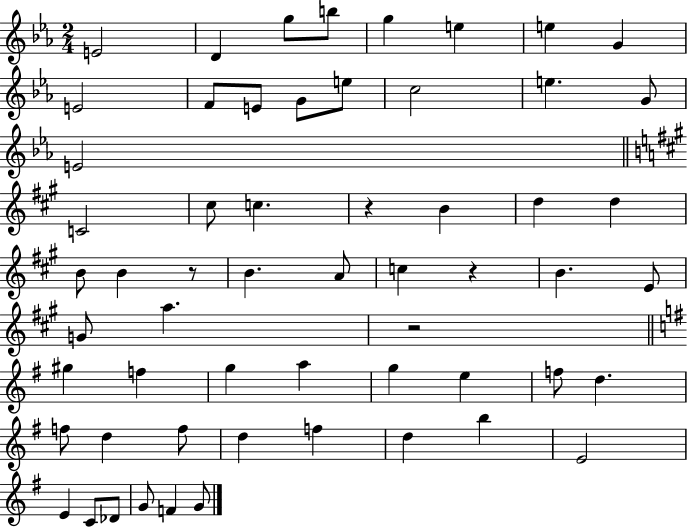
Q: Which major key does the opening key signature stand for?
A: Eb major